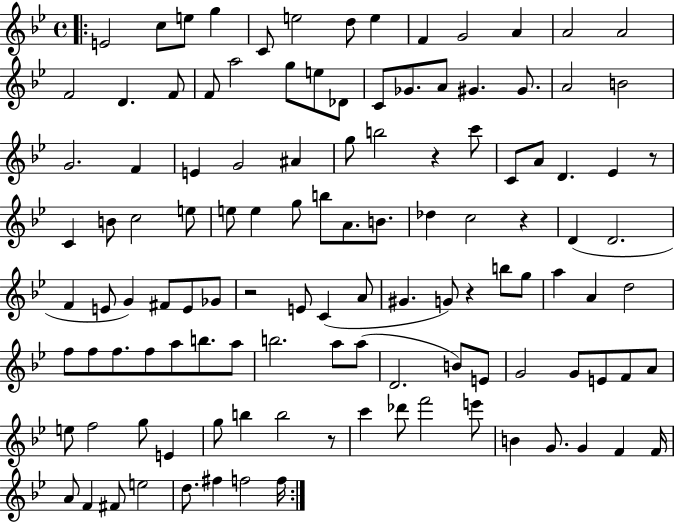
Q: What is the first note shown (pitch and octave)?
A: E4